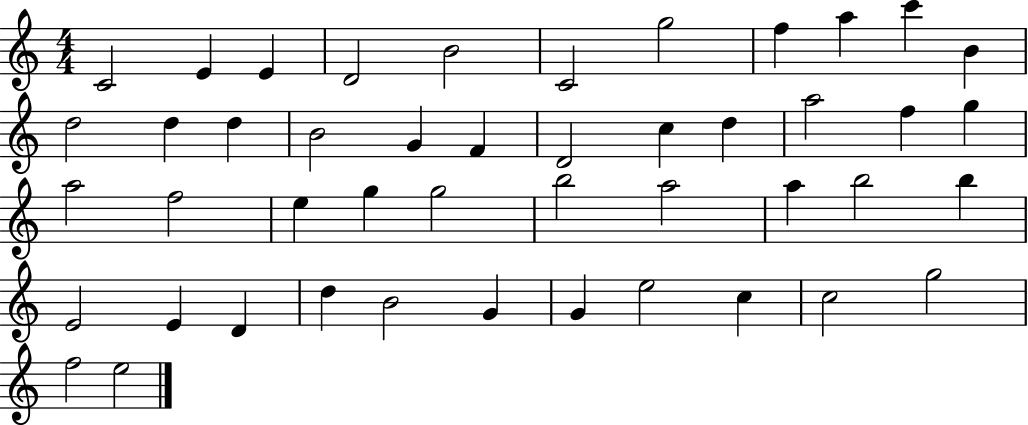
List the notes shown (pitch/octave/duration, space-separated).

C4/h E4/q E4/q D4/h B4/h C4/h G5/h F5/q A5/q C6/q B4/q D5/h D5/q D5/q B4/h G4/q F4/q D4/h C5/q D5/q A5/h F5/q G5/q A5/h F5/h E5/q G5/q G5/h B5/h A5/h A5/q B5/h B5/q E4/h E4/q D4/q D5/q B4/h G4/q G4/q E5/h C5/q C5/h G5/h F5/h E5/h